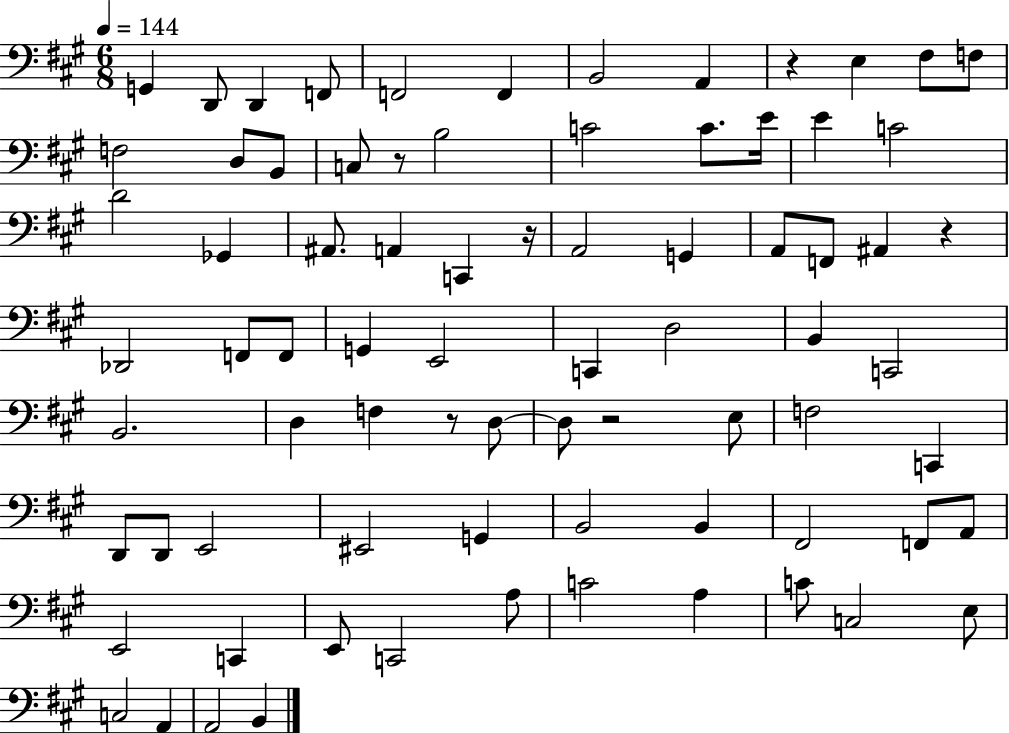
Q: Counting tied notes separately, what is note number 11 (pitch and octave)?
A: F3